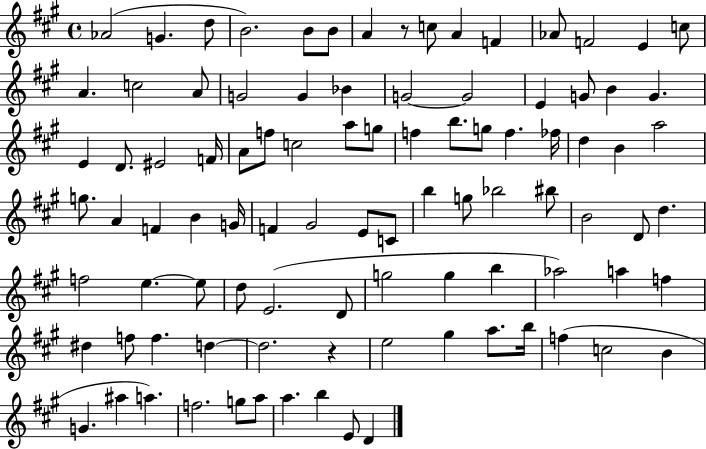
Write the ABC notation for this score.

X:1
T:
M:C
L:1/8
K:A
(_A4 =G3 d | B6) B B | A2 z =c A2 =F2 | _A =F4 E2 =c |
A3 =c4 A | =G4 =G2 _B2 | =G4- =G4 | E2 =G B2 =G3 |
E2 D3/2 ^E4 =F/2 | A =f =c4 a =g | =f2 b3/2 =g =f3 _f/2 | d2 B2 a4 |
=g3/2 A2 =F2 B2 =G/2 | =F2 G4 E =C | b2 =g _b4 ^b | B4 D d3 |
=f4 e3- e | d (E6 D | =g4 =g2 b2 | _a4) =a2 =f2 |
^d2 =f =f3 =d2- | d6 z2 | e4 g2 a3/2 b/2 | (=f2 =c4 B2 |
=G3 ^a2 =a3) | =f6 =g a | a3 b2 E D2 |]